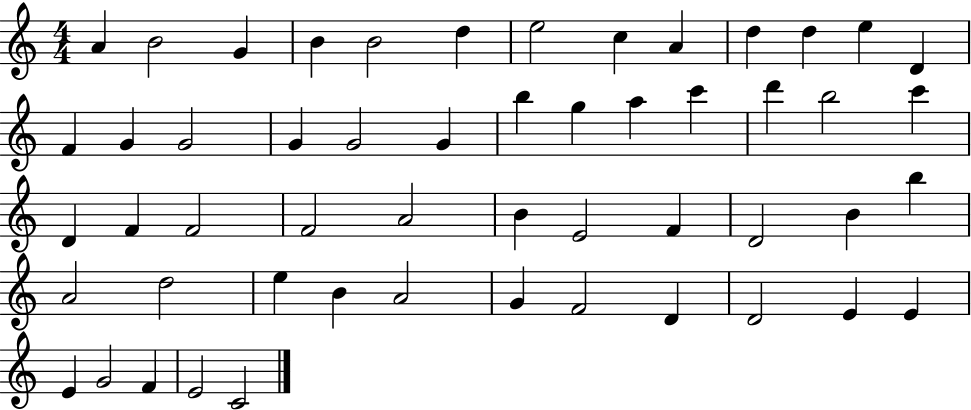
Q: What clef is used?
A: treble